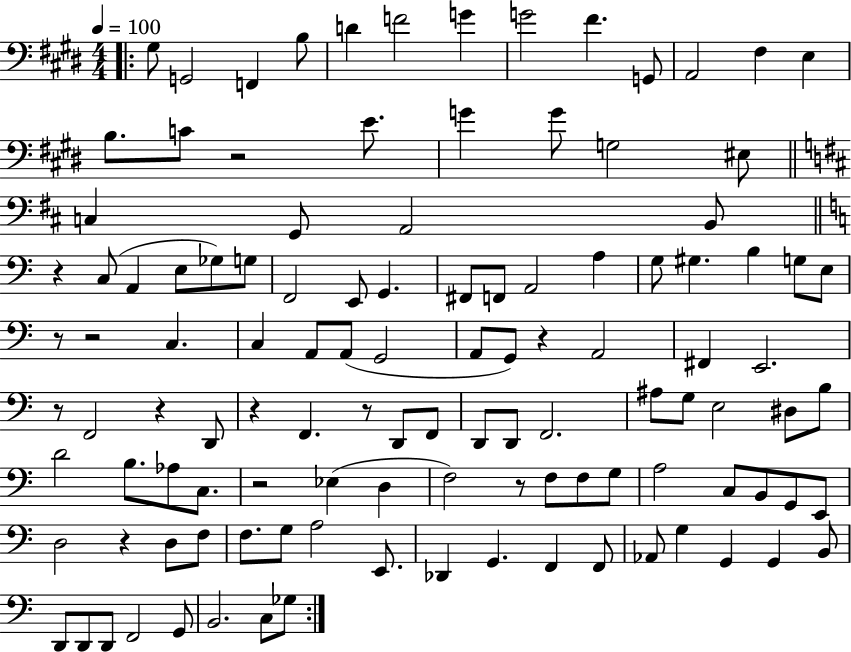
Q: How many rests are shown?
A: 12